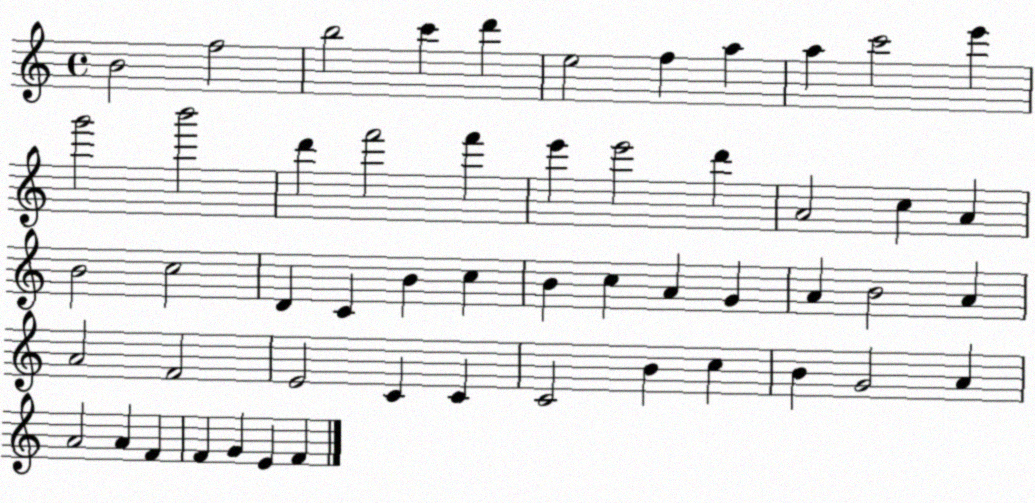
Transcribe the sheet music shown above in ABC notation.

X:1
T:
M:C
L:1/8
K:C
B4 f4 | b4 c'2 d'2 | e4 f2 a2 | a2 c'4 e'2 |
g'4 b'4 | d'2 f'4 f'2 | e'2 e'4 d'2 | A4 c2 A2 |
B4 c4 | D2 C2 B2 c2 | B2 c2 A2 G2 | A2 B4 A2 |
A4 F4 | E4 C2 C2 | C4 B2 c2 | B2 G4 A2 |
A4 A2 F2 | F2 G2 E2 F2 |]